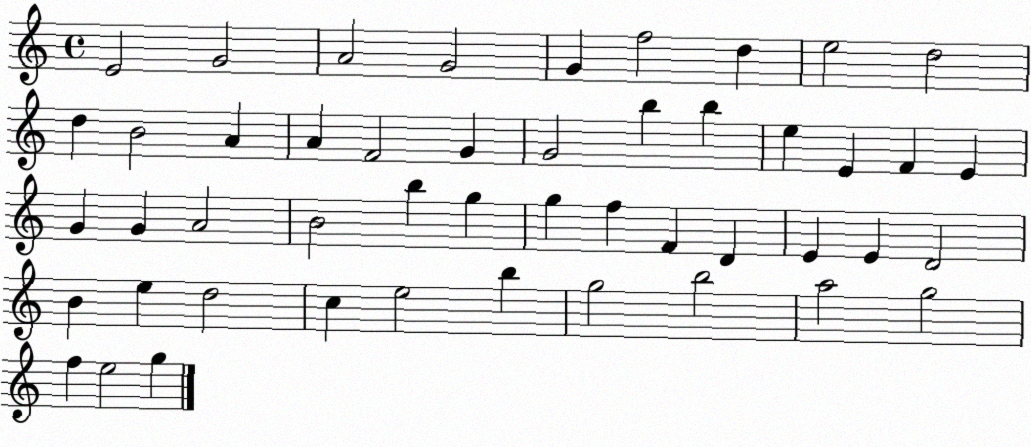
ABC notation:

X:1
T:
M:C
L:1/8
K:C
E4 G4 | A4 G4 | G2 f4 d2 | e4 d4 |
d2 B4 A2 | A2 F4 G2 | G4 b2 b2 | e2 E2 F2 E2 |
G2 G2 A4 | B4 b2 g2 | g2 f2 F2 D2 | E2 E2 D4 |
B2 e2 d4 | c2 e4 b2 | g4 b4 | a4 g4 |
f2 e4 g2 |]